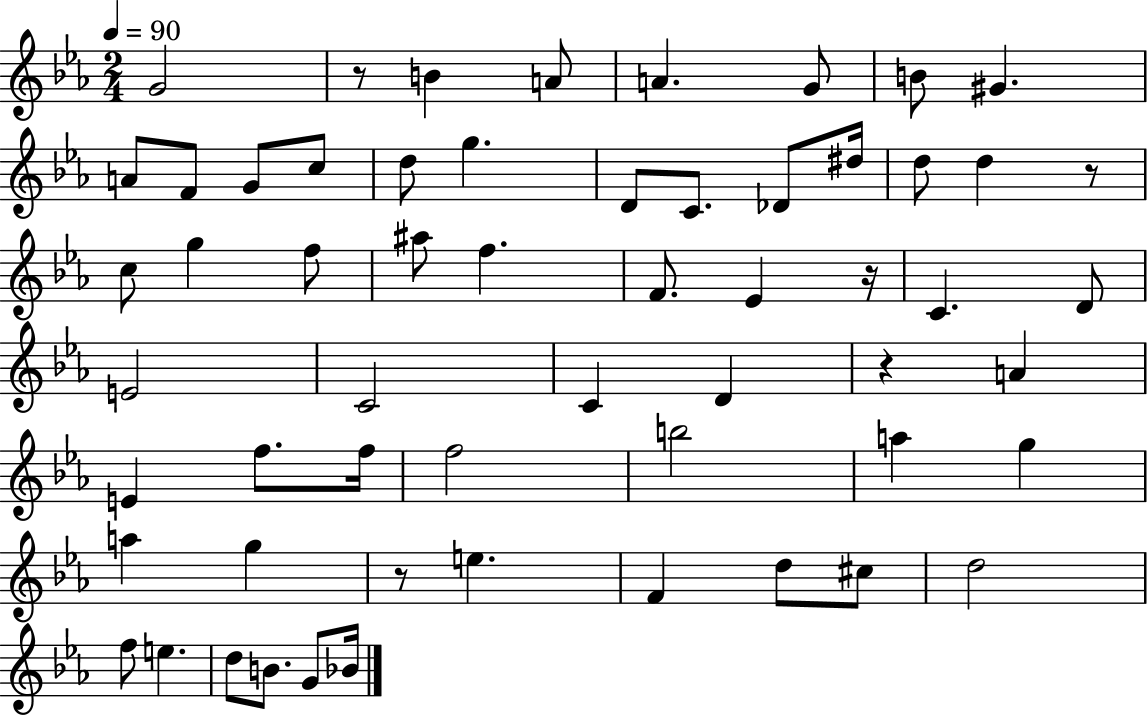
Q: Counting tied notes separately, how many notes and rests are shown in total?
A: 58